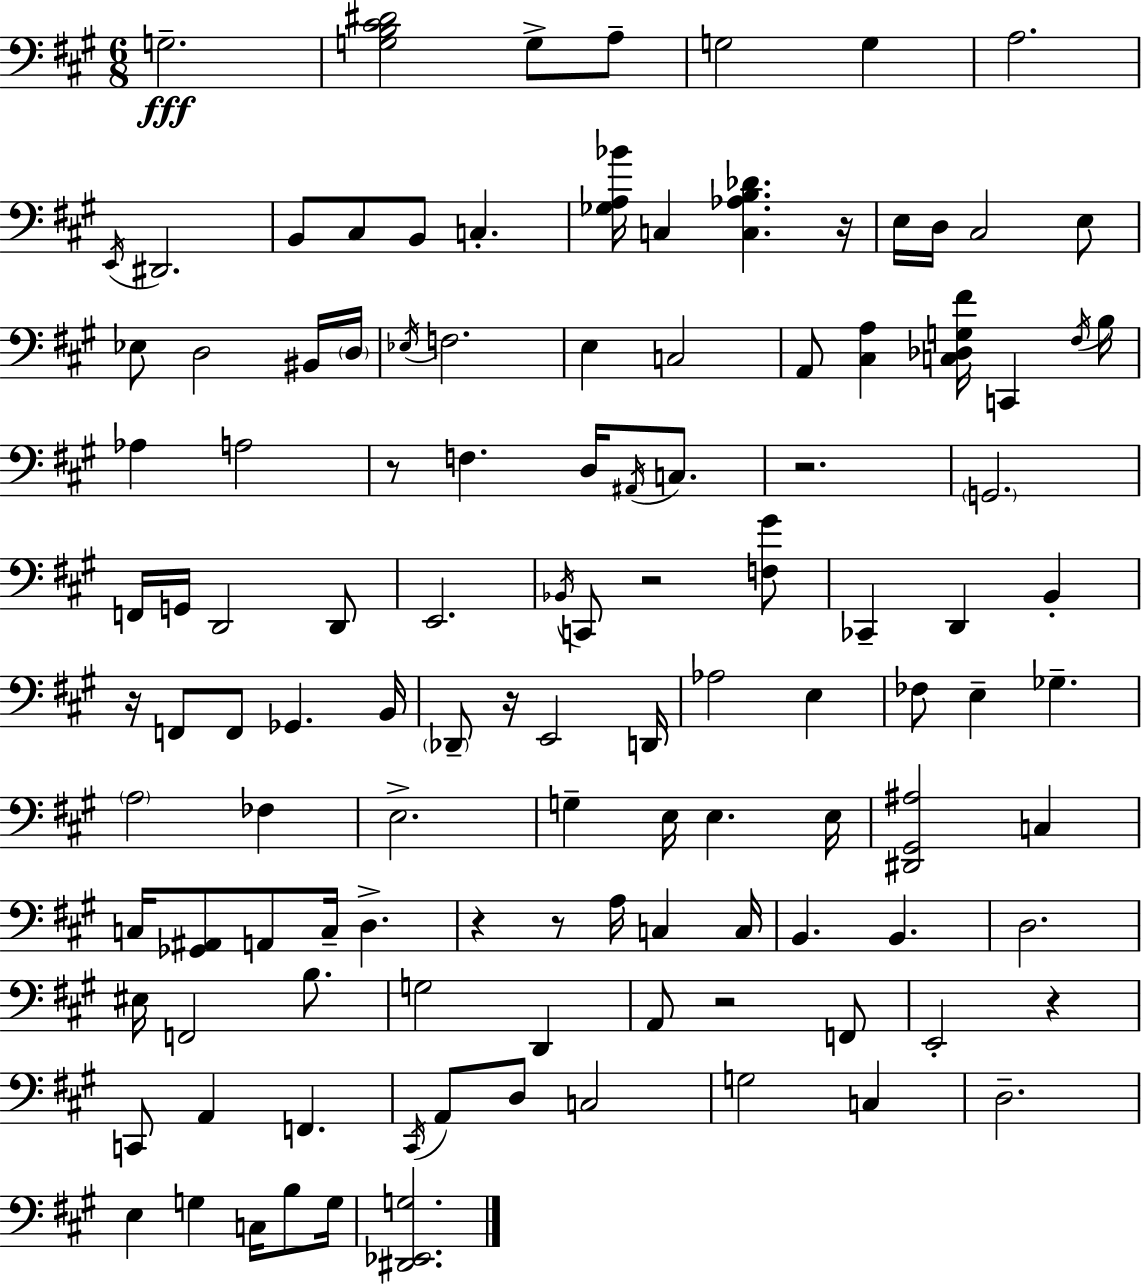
{
  \clef bass
  \numericTimeSignature
  \time 6/8
  \key a \major
  g2.--\fff | <g b cis' dis'>2 g8-> a8-- | g2 g4 | a2. | \break \acciaccatura { e,16 } dis,2. | b,8 cis8 b,8 c4.-. | <ges a bes'>16 c4 <c aes b des'>4. r16 | e16 d16 cis2 e8 | \break ees8 d2 bis,16 \parenthesize d16 | \acciaccatura { ees16 } f2. | e4 c2 | a,8 <cis a>4 <c des g fis'>16 c,4 \acciaccatura { fis16 } b16 | \break aes4 a2 | r8 f4. d16 \acciaccatura { ais,16 } c8. | r2. | \parenthesize g,2. | \break f,16 g,16 d,2 d,8 | e,2. | \acciaccatura { bes,16 } c,8 r2 <f gis'>8 | ces,4-- d,4 b,4-. | \break r16 f,8 f,8 ges,4. b,16 | \parenthesize des,8-- r16 e,2 d,16 | aes2 e4 | fes8 e4-- ges4.-- | \break \parenthesize a2 fes4 | e2.-> | g4-- e16 e4. e16 | <dis, gis, ais>2 c4 | \break c16 <ges, ais,>8 a,8 c16-- d4.-> | r4 r8 a16 c4 c16 | b,4. b,4. | d2. | \break eis16 f,2 b8. | g2 d,4 | a,8 r2 f,8 | e,2-. r4 | \break c,8 a,4 f,4. | \acciaccatura { cis,16 } a,8 d8 c2 | g2 c4 | d2.-- | \break e4 g4 c16 b8 g16 | <dis, ees, g>2. | \bar "|."
}